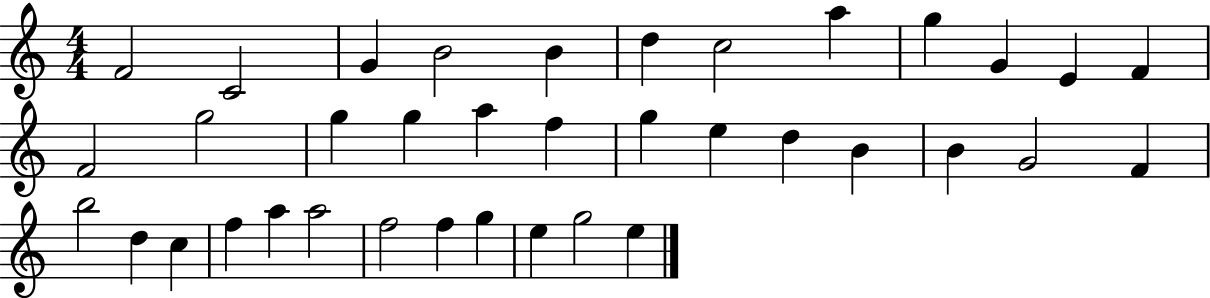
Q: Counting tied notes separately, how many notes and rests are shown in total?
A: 37